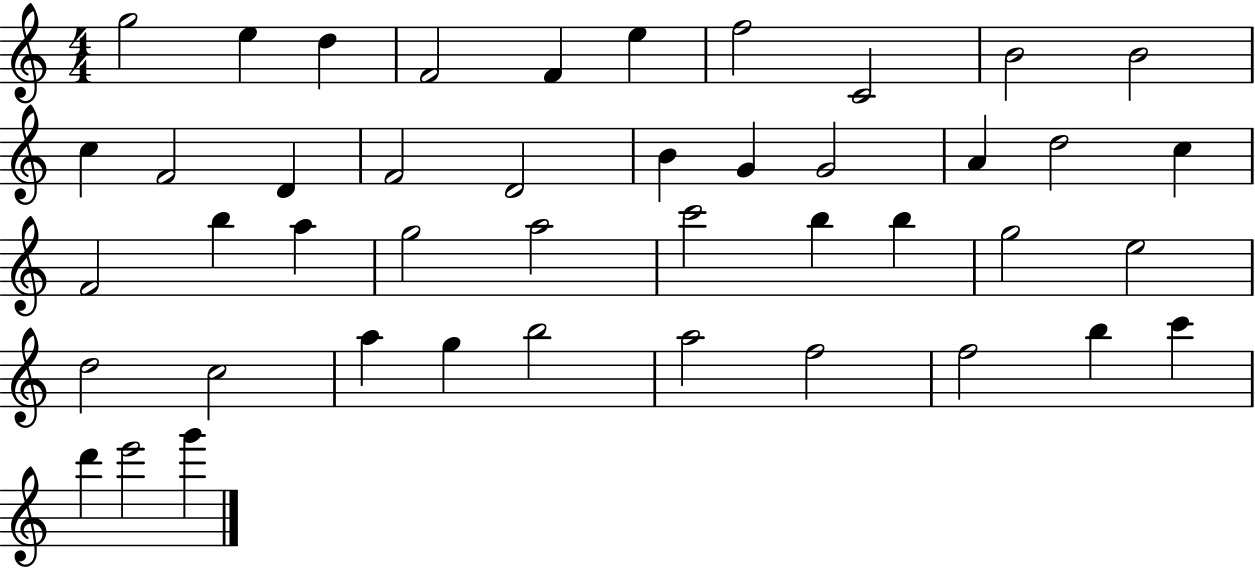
G5/h E5/q D5/q F4/h F4/q E5/q F5/h C4/h B4/h B4/h C5/q F4/h D4/q F4/h D4/h B4/q G4/q G4/h A4/q D5/h C5/q F4/h B5/q A5/q G5/h A5/h C6/h B5/q B5/q G5/h E5/h D5/h C5/h A5/q G5/q B5/h A5/h F5/h F5/h B5/q C6/q D6/q E6/h G6/q